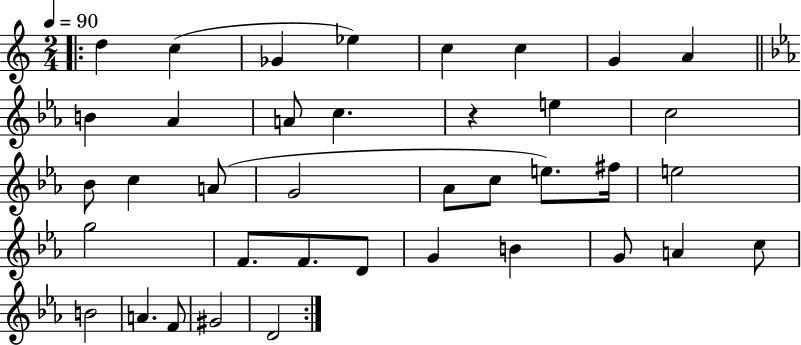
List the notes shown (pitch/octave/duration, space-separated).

D5/q C5/q Gb4/q Eb5/q C5/q C5/q G4/q A4/q B4/q Ab4/q A4/e C5/q. R/q E5/q C5/h Bb4/e C5/q A4/e G4/h Ab4/e C5/e E5/e. F#5/s E5/h G5/h F4/e. F4/e. D4/e G4/q B4/q G4/e A4/q C5/e B4/h A4/q. F4/e G#4/h D4/h